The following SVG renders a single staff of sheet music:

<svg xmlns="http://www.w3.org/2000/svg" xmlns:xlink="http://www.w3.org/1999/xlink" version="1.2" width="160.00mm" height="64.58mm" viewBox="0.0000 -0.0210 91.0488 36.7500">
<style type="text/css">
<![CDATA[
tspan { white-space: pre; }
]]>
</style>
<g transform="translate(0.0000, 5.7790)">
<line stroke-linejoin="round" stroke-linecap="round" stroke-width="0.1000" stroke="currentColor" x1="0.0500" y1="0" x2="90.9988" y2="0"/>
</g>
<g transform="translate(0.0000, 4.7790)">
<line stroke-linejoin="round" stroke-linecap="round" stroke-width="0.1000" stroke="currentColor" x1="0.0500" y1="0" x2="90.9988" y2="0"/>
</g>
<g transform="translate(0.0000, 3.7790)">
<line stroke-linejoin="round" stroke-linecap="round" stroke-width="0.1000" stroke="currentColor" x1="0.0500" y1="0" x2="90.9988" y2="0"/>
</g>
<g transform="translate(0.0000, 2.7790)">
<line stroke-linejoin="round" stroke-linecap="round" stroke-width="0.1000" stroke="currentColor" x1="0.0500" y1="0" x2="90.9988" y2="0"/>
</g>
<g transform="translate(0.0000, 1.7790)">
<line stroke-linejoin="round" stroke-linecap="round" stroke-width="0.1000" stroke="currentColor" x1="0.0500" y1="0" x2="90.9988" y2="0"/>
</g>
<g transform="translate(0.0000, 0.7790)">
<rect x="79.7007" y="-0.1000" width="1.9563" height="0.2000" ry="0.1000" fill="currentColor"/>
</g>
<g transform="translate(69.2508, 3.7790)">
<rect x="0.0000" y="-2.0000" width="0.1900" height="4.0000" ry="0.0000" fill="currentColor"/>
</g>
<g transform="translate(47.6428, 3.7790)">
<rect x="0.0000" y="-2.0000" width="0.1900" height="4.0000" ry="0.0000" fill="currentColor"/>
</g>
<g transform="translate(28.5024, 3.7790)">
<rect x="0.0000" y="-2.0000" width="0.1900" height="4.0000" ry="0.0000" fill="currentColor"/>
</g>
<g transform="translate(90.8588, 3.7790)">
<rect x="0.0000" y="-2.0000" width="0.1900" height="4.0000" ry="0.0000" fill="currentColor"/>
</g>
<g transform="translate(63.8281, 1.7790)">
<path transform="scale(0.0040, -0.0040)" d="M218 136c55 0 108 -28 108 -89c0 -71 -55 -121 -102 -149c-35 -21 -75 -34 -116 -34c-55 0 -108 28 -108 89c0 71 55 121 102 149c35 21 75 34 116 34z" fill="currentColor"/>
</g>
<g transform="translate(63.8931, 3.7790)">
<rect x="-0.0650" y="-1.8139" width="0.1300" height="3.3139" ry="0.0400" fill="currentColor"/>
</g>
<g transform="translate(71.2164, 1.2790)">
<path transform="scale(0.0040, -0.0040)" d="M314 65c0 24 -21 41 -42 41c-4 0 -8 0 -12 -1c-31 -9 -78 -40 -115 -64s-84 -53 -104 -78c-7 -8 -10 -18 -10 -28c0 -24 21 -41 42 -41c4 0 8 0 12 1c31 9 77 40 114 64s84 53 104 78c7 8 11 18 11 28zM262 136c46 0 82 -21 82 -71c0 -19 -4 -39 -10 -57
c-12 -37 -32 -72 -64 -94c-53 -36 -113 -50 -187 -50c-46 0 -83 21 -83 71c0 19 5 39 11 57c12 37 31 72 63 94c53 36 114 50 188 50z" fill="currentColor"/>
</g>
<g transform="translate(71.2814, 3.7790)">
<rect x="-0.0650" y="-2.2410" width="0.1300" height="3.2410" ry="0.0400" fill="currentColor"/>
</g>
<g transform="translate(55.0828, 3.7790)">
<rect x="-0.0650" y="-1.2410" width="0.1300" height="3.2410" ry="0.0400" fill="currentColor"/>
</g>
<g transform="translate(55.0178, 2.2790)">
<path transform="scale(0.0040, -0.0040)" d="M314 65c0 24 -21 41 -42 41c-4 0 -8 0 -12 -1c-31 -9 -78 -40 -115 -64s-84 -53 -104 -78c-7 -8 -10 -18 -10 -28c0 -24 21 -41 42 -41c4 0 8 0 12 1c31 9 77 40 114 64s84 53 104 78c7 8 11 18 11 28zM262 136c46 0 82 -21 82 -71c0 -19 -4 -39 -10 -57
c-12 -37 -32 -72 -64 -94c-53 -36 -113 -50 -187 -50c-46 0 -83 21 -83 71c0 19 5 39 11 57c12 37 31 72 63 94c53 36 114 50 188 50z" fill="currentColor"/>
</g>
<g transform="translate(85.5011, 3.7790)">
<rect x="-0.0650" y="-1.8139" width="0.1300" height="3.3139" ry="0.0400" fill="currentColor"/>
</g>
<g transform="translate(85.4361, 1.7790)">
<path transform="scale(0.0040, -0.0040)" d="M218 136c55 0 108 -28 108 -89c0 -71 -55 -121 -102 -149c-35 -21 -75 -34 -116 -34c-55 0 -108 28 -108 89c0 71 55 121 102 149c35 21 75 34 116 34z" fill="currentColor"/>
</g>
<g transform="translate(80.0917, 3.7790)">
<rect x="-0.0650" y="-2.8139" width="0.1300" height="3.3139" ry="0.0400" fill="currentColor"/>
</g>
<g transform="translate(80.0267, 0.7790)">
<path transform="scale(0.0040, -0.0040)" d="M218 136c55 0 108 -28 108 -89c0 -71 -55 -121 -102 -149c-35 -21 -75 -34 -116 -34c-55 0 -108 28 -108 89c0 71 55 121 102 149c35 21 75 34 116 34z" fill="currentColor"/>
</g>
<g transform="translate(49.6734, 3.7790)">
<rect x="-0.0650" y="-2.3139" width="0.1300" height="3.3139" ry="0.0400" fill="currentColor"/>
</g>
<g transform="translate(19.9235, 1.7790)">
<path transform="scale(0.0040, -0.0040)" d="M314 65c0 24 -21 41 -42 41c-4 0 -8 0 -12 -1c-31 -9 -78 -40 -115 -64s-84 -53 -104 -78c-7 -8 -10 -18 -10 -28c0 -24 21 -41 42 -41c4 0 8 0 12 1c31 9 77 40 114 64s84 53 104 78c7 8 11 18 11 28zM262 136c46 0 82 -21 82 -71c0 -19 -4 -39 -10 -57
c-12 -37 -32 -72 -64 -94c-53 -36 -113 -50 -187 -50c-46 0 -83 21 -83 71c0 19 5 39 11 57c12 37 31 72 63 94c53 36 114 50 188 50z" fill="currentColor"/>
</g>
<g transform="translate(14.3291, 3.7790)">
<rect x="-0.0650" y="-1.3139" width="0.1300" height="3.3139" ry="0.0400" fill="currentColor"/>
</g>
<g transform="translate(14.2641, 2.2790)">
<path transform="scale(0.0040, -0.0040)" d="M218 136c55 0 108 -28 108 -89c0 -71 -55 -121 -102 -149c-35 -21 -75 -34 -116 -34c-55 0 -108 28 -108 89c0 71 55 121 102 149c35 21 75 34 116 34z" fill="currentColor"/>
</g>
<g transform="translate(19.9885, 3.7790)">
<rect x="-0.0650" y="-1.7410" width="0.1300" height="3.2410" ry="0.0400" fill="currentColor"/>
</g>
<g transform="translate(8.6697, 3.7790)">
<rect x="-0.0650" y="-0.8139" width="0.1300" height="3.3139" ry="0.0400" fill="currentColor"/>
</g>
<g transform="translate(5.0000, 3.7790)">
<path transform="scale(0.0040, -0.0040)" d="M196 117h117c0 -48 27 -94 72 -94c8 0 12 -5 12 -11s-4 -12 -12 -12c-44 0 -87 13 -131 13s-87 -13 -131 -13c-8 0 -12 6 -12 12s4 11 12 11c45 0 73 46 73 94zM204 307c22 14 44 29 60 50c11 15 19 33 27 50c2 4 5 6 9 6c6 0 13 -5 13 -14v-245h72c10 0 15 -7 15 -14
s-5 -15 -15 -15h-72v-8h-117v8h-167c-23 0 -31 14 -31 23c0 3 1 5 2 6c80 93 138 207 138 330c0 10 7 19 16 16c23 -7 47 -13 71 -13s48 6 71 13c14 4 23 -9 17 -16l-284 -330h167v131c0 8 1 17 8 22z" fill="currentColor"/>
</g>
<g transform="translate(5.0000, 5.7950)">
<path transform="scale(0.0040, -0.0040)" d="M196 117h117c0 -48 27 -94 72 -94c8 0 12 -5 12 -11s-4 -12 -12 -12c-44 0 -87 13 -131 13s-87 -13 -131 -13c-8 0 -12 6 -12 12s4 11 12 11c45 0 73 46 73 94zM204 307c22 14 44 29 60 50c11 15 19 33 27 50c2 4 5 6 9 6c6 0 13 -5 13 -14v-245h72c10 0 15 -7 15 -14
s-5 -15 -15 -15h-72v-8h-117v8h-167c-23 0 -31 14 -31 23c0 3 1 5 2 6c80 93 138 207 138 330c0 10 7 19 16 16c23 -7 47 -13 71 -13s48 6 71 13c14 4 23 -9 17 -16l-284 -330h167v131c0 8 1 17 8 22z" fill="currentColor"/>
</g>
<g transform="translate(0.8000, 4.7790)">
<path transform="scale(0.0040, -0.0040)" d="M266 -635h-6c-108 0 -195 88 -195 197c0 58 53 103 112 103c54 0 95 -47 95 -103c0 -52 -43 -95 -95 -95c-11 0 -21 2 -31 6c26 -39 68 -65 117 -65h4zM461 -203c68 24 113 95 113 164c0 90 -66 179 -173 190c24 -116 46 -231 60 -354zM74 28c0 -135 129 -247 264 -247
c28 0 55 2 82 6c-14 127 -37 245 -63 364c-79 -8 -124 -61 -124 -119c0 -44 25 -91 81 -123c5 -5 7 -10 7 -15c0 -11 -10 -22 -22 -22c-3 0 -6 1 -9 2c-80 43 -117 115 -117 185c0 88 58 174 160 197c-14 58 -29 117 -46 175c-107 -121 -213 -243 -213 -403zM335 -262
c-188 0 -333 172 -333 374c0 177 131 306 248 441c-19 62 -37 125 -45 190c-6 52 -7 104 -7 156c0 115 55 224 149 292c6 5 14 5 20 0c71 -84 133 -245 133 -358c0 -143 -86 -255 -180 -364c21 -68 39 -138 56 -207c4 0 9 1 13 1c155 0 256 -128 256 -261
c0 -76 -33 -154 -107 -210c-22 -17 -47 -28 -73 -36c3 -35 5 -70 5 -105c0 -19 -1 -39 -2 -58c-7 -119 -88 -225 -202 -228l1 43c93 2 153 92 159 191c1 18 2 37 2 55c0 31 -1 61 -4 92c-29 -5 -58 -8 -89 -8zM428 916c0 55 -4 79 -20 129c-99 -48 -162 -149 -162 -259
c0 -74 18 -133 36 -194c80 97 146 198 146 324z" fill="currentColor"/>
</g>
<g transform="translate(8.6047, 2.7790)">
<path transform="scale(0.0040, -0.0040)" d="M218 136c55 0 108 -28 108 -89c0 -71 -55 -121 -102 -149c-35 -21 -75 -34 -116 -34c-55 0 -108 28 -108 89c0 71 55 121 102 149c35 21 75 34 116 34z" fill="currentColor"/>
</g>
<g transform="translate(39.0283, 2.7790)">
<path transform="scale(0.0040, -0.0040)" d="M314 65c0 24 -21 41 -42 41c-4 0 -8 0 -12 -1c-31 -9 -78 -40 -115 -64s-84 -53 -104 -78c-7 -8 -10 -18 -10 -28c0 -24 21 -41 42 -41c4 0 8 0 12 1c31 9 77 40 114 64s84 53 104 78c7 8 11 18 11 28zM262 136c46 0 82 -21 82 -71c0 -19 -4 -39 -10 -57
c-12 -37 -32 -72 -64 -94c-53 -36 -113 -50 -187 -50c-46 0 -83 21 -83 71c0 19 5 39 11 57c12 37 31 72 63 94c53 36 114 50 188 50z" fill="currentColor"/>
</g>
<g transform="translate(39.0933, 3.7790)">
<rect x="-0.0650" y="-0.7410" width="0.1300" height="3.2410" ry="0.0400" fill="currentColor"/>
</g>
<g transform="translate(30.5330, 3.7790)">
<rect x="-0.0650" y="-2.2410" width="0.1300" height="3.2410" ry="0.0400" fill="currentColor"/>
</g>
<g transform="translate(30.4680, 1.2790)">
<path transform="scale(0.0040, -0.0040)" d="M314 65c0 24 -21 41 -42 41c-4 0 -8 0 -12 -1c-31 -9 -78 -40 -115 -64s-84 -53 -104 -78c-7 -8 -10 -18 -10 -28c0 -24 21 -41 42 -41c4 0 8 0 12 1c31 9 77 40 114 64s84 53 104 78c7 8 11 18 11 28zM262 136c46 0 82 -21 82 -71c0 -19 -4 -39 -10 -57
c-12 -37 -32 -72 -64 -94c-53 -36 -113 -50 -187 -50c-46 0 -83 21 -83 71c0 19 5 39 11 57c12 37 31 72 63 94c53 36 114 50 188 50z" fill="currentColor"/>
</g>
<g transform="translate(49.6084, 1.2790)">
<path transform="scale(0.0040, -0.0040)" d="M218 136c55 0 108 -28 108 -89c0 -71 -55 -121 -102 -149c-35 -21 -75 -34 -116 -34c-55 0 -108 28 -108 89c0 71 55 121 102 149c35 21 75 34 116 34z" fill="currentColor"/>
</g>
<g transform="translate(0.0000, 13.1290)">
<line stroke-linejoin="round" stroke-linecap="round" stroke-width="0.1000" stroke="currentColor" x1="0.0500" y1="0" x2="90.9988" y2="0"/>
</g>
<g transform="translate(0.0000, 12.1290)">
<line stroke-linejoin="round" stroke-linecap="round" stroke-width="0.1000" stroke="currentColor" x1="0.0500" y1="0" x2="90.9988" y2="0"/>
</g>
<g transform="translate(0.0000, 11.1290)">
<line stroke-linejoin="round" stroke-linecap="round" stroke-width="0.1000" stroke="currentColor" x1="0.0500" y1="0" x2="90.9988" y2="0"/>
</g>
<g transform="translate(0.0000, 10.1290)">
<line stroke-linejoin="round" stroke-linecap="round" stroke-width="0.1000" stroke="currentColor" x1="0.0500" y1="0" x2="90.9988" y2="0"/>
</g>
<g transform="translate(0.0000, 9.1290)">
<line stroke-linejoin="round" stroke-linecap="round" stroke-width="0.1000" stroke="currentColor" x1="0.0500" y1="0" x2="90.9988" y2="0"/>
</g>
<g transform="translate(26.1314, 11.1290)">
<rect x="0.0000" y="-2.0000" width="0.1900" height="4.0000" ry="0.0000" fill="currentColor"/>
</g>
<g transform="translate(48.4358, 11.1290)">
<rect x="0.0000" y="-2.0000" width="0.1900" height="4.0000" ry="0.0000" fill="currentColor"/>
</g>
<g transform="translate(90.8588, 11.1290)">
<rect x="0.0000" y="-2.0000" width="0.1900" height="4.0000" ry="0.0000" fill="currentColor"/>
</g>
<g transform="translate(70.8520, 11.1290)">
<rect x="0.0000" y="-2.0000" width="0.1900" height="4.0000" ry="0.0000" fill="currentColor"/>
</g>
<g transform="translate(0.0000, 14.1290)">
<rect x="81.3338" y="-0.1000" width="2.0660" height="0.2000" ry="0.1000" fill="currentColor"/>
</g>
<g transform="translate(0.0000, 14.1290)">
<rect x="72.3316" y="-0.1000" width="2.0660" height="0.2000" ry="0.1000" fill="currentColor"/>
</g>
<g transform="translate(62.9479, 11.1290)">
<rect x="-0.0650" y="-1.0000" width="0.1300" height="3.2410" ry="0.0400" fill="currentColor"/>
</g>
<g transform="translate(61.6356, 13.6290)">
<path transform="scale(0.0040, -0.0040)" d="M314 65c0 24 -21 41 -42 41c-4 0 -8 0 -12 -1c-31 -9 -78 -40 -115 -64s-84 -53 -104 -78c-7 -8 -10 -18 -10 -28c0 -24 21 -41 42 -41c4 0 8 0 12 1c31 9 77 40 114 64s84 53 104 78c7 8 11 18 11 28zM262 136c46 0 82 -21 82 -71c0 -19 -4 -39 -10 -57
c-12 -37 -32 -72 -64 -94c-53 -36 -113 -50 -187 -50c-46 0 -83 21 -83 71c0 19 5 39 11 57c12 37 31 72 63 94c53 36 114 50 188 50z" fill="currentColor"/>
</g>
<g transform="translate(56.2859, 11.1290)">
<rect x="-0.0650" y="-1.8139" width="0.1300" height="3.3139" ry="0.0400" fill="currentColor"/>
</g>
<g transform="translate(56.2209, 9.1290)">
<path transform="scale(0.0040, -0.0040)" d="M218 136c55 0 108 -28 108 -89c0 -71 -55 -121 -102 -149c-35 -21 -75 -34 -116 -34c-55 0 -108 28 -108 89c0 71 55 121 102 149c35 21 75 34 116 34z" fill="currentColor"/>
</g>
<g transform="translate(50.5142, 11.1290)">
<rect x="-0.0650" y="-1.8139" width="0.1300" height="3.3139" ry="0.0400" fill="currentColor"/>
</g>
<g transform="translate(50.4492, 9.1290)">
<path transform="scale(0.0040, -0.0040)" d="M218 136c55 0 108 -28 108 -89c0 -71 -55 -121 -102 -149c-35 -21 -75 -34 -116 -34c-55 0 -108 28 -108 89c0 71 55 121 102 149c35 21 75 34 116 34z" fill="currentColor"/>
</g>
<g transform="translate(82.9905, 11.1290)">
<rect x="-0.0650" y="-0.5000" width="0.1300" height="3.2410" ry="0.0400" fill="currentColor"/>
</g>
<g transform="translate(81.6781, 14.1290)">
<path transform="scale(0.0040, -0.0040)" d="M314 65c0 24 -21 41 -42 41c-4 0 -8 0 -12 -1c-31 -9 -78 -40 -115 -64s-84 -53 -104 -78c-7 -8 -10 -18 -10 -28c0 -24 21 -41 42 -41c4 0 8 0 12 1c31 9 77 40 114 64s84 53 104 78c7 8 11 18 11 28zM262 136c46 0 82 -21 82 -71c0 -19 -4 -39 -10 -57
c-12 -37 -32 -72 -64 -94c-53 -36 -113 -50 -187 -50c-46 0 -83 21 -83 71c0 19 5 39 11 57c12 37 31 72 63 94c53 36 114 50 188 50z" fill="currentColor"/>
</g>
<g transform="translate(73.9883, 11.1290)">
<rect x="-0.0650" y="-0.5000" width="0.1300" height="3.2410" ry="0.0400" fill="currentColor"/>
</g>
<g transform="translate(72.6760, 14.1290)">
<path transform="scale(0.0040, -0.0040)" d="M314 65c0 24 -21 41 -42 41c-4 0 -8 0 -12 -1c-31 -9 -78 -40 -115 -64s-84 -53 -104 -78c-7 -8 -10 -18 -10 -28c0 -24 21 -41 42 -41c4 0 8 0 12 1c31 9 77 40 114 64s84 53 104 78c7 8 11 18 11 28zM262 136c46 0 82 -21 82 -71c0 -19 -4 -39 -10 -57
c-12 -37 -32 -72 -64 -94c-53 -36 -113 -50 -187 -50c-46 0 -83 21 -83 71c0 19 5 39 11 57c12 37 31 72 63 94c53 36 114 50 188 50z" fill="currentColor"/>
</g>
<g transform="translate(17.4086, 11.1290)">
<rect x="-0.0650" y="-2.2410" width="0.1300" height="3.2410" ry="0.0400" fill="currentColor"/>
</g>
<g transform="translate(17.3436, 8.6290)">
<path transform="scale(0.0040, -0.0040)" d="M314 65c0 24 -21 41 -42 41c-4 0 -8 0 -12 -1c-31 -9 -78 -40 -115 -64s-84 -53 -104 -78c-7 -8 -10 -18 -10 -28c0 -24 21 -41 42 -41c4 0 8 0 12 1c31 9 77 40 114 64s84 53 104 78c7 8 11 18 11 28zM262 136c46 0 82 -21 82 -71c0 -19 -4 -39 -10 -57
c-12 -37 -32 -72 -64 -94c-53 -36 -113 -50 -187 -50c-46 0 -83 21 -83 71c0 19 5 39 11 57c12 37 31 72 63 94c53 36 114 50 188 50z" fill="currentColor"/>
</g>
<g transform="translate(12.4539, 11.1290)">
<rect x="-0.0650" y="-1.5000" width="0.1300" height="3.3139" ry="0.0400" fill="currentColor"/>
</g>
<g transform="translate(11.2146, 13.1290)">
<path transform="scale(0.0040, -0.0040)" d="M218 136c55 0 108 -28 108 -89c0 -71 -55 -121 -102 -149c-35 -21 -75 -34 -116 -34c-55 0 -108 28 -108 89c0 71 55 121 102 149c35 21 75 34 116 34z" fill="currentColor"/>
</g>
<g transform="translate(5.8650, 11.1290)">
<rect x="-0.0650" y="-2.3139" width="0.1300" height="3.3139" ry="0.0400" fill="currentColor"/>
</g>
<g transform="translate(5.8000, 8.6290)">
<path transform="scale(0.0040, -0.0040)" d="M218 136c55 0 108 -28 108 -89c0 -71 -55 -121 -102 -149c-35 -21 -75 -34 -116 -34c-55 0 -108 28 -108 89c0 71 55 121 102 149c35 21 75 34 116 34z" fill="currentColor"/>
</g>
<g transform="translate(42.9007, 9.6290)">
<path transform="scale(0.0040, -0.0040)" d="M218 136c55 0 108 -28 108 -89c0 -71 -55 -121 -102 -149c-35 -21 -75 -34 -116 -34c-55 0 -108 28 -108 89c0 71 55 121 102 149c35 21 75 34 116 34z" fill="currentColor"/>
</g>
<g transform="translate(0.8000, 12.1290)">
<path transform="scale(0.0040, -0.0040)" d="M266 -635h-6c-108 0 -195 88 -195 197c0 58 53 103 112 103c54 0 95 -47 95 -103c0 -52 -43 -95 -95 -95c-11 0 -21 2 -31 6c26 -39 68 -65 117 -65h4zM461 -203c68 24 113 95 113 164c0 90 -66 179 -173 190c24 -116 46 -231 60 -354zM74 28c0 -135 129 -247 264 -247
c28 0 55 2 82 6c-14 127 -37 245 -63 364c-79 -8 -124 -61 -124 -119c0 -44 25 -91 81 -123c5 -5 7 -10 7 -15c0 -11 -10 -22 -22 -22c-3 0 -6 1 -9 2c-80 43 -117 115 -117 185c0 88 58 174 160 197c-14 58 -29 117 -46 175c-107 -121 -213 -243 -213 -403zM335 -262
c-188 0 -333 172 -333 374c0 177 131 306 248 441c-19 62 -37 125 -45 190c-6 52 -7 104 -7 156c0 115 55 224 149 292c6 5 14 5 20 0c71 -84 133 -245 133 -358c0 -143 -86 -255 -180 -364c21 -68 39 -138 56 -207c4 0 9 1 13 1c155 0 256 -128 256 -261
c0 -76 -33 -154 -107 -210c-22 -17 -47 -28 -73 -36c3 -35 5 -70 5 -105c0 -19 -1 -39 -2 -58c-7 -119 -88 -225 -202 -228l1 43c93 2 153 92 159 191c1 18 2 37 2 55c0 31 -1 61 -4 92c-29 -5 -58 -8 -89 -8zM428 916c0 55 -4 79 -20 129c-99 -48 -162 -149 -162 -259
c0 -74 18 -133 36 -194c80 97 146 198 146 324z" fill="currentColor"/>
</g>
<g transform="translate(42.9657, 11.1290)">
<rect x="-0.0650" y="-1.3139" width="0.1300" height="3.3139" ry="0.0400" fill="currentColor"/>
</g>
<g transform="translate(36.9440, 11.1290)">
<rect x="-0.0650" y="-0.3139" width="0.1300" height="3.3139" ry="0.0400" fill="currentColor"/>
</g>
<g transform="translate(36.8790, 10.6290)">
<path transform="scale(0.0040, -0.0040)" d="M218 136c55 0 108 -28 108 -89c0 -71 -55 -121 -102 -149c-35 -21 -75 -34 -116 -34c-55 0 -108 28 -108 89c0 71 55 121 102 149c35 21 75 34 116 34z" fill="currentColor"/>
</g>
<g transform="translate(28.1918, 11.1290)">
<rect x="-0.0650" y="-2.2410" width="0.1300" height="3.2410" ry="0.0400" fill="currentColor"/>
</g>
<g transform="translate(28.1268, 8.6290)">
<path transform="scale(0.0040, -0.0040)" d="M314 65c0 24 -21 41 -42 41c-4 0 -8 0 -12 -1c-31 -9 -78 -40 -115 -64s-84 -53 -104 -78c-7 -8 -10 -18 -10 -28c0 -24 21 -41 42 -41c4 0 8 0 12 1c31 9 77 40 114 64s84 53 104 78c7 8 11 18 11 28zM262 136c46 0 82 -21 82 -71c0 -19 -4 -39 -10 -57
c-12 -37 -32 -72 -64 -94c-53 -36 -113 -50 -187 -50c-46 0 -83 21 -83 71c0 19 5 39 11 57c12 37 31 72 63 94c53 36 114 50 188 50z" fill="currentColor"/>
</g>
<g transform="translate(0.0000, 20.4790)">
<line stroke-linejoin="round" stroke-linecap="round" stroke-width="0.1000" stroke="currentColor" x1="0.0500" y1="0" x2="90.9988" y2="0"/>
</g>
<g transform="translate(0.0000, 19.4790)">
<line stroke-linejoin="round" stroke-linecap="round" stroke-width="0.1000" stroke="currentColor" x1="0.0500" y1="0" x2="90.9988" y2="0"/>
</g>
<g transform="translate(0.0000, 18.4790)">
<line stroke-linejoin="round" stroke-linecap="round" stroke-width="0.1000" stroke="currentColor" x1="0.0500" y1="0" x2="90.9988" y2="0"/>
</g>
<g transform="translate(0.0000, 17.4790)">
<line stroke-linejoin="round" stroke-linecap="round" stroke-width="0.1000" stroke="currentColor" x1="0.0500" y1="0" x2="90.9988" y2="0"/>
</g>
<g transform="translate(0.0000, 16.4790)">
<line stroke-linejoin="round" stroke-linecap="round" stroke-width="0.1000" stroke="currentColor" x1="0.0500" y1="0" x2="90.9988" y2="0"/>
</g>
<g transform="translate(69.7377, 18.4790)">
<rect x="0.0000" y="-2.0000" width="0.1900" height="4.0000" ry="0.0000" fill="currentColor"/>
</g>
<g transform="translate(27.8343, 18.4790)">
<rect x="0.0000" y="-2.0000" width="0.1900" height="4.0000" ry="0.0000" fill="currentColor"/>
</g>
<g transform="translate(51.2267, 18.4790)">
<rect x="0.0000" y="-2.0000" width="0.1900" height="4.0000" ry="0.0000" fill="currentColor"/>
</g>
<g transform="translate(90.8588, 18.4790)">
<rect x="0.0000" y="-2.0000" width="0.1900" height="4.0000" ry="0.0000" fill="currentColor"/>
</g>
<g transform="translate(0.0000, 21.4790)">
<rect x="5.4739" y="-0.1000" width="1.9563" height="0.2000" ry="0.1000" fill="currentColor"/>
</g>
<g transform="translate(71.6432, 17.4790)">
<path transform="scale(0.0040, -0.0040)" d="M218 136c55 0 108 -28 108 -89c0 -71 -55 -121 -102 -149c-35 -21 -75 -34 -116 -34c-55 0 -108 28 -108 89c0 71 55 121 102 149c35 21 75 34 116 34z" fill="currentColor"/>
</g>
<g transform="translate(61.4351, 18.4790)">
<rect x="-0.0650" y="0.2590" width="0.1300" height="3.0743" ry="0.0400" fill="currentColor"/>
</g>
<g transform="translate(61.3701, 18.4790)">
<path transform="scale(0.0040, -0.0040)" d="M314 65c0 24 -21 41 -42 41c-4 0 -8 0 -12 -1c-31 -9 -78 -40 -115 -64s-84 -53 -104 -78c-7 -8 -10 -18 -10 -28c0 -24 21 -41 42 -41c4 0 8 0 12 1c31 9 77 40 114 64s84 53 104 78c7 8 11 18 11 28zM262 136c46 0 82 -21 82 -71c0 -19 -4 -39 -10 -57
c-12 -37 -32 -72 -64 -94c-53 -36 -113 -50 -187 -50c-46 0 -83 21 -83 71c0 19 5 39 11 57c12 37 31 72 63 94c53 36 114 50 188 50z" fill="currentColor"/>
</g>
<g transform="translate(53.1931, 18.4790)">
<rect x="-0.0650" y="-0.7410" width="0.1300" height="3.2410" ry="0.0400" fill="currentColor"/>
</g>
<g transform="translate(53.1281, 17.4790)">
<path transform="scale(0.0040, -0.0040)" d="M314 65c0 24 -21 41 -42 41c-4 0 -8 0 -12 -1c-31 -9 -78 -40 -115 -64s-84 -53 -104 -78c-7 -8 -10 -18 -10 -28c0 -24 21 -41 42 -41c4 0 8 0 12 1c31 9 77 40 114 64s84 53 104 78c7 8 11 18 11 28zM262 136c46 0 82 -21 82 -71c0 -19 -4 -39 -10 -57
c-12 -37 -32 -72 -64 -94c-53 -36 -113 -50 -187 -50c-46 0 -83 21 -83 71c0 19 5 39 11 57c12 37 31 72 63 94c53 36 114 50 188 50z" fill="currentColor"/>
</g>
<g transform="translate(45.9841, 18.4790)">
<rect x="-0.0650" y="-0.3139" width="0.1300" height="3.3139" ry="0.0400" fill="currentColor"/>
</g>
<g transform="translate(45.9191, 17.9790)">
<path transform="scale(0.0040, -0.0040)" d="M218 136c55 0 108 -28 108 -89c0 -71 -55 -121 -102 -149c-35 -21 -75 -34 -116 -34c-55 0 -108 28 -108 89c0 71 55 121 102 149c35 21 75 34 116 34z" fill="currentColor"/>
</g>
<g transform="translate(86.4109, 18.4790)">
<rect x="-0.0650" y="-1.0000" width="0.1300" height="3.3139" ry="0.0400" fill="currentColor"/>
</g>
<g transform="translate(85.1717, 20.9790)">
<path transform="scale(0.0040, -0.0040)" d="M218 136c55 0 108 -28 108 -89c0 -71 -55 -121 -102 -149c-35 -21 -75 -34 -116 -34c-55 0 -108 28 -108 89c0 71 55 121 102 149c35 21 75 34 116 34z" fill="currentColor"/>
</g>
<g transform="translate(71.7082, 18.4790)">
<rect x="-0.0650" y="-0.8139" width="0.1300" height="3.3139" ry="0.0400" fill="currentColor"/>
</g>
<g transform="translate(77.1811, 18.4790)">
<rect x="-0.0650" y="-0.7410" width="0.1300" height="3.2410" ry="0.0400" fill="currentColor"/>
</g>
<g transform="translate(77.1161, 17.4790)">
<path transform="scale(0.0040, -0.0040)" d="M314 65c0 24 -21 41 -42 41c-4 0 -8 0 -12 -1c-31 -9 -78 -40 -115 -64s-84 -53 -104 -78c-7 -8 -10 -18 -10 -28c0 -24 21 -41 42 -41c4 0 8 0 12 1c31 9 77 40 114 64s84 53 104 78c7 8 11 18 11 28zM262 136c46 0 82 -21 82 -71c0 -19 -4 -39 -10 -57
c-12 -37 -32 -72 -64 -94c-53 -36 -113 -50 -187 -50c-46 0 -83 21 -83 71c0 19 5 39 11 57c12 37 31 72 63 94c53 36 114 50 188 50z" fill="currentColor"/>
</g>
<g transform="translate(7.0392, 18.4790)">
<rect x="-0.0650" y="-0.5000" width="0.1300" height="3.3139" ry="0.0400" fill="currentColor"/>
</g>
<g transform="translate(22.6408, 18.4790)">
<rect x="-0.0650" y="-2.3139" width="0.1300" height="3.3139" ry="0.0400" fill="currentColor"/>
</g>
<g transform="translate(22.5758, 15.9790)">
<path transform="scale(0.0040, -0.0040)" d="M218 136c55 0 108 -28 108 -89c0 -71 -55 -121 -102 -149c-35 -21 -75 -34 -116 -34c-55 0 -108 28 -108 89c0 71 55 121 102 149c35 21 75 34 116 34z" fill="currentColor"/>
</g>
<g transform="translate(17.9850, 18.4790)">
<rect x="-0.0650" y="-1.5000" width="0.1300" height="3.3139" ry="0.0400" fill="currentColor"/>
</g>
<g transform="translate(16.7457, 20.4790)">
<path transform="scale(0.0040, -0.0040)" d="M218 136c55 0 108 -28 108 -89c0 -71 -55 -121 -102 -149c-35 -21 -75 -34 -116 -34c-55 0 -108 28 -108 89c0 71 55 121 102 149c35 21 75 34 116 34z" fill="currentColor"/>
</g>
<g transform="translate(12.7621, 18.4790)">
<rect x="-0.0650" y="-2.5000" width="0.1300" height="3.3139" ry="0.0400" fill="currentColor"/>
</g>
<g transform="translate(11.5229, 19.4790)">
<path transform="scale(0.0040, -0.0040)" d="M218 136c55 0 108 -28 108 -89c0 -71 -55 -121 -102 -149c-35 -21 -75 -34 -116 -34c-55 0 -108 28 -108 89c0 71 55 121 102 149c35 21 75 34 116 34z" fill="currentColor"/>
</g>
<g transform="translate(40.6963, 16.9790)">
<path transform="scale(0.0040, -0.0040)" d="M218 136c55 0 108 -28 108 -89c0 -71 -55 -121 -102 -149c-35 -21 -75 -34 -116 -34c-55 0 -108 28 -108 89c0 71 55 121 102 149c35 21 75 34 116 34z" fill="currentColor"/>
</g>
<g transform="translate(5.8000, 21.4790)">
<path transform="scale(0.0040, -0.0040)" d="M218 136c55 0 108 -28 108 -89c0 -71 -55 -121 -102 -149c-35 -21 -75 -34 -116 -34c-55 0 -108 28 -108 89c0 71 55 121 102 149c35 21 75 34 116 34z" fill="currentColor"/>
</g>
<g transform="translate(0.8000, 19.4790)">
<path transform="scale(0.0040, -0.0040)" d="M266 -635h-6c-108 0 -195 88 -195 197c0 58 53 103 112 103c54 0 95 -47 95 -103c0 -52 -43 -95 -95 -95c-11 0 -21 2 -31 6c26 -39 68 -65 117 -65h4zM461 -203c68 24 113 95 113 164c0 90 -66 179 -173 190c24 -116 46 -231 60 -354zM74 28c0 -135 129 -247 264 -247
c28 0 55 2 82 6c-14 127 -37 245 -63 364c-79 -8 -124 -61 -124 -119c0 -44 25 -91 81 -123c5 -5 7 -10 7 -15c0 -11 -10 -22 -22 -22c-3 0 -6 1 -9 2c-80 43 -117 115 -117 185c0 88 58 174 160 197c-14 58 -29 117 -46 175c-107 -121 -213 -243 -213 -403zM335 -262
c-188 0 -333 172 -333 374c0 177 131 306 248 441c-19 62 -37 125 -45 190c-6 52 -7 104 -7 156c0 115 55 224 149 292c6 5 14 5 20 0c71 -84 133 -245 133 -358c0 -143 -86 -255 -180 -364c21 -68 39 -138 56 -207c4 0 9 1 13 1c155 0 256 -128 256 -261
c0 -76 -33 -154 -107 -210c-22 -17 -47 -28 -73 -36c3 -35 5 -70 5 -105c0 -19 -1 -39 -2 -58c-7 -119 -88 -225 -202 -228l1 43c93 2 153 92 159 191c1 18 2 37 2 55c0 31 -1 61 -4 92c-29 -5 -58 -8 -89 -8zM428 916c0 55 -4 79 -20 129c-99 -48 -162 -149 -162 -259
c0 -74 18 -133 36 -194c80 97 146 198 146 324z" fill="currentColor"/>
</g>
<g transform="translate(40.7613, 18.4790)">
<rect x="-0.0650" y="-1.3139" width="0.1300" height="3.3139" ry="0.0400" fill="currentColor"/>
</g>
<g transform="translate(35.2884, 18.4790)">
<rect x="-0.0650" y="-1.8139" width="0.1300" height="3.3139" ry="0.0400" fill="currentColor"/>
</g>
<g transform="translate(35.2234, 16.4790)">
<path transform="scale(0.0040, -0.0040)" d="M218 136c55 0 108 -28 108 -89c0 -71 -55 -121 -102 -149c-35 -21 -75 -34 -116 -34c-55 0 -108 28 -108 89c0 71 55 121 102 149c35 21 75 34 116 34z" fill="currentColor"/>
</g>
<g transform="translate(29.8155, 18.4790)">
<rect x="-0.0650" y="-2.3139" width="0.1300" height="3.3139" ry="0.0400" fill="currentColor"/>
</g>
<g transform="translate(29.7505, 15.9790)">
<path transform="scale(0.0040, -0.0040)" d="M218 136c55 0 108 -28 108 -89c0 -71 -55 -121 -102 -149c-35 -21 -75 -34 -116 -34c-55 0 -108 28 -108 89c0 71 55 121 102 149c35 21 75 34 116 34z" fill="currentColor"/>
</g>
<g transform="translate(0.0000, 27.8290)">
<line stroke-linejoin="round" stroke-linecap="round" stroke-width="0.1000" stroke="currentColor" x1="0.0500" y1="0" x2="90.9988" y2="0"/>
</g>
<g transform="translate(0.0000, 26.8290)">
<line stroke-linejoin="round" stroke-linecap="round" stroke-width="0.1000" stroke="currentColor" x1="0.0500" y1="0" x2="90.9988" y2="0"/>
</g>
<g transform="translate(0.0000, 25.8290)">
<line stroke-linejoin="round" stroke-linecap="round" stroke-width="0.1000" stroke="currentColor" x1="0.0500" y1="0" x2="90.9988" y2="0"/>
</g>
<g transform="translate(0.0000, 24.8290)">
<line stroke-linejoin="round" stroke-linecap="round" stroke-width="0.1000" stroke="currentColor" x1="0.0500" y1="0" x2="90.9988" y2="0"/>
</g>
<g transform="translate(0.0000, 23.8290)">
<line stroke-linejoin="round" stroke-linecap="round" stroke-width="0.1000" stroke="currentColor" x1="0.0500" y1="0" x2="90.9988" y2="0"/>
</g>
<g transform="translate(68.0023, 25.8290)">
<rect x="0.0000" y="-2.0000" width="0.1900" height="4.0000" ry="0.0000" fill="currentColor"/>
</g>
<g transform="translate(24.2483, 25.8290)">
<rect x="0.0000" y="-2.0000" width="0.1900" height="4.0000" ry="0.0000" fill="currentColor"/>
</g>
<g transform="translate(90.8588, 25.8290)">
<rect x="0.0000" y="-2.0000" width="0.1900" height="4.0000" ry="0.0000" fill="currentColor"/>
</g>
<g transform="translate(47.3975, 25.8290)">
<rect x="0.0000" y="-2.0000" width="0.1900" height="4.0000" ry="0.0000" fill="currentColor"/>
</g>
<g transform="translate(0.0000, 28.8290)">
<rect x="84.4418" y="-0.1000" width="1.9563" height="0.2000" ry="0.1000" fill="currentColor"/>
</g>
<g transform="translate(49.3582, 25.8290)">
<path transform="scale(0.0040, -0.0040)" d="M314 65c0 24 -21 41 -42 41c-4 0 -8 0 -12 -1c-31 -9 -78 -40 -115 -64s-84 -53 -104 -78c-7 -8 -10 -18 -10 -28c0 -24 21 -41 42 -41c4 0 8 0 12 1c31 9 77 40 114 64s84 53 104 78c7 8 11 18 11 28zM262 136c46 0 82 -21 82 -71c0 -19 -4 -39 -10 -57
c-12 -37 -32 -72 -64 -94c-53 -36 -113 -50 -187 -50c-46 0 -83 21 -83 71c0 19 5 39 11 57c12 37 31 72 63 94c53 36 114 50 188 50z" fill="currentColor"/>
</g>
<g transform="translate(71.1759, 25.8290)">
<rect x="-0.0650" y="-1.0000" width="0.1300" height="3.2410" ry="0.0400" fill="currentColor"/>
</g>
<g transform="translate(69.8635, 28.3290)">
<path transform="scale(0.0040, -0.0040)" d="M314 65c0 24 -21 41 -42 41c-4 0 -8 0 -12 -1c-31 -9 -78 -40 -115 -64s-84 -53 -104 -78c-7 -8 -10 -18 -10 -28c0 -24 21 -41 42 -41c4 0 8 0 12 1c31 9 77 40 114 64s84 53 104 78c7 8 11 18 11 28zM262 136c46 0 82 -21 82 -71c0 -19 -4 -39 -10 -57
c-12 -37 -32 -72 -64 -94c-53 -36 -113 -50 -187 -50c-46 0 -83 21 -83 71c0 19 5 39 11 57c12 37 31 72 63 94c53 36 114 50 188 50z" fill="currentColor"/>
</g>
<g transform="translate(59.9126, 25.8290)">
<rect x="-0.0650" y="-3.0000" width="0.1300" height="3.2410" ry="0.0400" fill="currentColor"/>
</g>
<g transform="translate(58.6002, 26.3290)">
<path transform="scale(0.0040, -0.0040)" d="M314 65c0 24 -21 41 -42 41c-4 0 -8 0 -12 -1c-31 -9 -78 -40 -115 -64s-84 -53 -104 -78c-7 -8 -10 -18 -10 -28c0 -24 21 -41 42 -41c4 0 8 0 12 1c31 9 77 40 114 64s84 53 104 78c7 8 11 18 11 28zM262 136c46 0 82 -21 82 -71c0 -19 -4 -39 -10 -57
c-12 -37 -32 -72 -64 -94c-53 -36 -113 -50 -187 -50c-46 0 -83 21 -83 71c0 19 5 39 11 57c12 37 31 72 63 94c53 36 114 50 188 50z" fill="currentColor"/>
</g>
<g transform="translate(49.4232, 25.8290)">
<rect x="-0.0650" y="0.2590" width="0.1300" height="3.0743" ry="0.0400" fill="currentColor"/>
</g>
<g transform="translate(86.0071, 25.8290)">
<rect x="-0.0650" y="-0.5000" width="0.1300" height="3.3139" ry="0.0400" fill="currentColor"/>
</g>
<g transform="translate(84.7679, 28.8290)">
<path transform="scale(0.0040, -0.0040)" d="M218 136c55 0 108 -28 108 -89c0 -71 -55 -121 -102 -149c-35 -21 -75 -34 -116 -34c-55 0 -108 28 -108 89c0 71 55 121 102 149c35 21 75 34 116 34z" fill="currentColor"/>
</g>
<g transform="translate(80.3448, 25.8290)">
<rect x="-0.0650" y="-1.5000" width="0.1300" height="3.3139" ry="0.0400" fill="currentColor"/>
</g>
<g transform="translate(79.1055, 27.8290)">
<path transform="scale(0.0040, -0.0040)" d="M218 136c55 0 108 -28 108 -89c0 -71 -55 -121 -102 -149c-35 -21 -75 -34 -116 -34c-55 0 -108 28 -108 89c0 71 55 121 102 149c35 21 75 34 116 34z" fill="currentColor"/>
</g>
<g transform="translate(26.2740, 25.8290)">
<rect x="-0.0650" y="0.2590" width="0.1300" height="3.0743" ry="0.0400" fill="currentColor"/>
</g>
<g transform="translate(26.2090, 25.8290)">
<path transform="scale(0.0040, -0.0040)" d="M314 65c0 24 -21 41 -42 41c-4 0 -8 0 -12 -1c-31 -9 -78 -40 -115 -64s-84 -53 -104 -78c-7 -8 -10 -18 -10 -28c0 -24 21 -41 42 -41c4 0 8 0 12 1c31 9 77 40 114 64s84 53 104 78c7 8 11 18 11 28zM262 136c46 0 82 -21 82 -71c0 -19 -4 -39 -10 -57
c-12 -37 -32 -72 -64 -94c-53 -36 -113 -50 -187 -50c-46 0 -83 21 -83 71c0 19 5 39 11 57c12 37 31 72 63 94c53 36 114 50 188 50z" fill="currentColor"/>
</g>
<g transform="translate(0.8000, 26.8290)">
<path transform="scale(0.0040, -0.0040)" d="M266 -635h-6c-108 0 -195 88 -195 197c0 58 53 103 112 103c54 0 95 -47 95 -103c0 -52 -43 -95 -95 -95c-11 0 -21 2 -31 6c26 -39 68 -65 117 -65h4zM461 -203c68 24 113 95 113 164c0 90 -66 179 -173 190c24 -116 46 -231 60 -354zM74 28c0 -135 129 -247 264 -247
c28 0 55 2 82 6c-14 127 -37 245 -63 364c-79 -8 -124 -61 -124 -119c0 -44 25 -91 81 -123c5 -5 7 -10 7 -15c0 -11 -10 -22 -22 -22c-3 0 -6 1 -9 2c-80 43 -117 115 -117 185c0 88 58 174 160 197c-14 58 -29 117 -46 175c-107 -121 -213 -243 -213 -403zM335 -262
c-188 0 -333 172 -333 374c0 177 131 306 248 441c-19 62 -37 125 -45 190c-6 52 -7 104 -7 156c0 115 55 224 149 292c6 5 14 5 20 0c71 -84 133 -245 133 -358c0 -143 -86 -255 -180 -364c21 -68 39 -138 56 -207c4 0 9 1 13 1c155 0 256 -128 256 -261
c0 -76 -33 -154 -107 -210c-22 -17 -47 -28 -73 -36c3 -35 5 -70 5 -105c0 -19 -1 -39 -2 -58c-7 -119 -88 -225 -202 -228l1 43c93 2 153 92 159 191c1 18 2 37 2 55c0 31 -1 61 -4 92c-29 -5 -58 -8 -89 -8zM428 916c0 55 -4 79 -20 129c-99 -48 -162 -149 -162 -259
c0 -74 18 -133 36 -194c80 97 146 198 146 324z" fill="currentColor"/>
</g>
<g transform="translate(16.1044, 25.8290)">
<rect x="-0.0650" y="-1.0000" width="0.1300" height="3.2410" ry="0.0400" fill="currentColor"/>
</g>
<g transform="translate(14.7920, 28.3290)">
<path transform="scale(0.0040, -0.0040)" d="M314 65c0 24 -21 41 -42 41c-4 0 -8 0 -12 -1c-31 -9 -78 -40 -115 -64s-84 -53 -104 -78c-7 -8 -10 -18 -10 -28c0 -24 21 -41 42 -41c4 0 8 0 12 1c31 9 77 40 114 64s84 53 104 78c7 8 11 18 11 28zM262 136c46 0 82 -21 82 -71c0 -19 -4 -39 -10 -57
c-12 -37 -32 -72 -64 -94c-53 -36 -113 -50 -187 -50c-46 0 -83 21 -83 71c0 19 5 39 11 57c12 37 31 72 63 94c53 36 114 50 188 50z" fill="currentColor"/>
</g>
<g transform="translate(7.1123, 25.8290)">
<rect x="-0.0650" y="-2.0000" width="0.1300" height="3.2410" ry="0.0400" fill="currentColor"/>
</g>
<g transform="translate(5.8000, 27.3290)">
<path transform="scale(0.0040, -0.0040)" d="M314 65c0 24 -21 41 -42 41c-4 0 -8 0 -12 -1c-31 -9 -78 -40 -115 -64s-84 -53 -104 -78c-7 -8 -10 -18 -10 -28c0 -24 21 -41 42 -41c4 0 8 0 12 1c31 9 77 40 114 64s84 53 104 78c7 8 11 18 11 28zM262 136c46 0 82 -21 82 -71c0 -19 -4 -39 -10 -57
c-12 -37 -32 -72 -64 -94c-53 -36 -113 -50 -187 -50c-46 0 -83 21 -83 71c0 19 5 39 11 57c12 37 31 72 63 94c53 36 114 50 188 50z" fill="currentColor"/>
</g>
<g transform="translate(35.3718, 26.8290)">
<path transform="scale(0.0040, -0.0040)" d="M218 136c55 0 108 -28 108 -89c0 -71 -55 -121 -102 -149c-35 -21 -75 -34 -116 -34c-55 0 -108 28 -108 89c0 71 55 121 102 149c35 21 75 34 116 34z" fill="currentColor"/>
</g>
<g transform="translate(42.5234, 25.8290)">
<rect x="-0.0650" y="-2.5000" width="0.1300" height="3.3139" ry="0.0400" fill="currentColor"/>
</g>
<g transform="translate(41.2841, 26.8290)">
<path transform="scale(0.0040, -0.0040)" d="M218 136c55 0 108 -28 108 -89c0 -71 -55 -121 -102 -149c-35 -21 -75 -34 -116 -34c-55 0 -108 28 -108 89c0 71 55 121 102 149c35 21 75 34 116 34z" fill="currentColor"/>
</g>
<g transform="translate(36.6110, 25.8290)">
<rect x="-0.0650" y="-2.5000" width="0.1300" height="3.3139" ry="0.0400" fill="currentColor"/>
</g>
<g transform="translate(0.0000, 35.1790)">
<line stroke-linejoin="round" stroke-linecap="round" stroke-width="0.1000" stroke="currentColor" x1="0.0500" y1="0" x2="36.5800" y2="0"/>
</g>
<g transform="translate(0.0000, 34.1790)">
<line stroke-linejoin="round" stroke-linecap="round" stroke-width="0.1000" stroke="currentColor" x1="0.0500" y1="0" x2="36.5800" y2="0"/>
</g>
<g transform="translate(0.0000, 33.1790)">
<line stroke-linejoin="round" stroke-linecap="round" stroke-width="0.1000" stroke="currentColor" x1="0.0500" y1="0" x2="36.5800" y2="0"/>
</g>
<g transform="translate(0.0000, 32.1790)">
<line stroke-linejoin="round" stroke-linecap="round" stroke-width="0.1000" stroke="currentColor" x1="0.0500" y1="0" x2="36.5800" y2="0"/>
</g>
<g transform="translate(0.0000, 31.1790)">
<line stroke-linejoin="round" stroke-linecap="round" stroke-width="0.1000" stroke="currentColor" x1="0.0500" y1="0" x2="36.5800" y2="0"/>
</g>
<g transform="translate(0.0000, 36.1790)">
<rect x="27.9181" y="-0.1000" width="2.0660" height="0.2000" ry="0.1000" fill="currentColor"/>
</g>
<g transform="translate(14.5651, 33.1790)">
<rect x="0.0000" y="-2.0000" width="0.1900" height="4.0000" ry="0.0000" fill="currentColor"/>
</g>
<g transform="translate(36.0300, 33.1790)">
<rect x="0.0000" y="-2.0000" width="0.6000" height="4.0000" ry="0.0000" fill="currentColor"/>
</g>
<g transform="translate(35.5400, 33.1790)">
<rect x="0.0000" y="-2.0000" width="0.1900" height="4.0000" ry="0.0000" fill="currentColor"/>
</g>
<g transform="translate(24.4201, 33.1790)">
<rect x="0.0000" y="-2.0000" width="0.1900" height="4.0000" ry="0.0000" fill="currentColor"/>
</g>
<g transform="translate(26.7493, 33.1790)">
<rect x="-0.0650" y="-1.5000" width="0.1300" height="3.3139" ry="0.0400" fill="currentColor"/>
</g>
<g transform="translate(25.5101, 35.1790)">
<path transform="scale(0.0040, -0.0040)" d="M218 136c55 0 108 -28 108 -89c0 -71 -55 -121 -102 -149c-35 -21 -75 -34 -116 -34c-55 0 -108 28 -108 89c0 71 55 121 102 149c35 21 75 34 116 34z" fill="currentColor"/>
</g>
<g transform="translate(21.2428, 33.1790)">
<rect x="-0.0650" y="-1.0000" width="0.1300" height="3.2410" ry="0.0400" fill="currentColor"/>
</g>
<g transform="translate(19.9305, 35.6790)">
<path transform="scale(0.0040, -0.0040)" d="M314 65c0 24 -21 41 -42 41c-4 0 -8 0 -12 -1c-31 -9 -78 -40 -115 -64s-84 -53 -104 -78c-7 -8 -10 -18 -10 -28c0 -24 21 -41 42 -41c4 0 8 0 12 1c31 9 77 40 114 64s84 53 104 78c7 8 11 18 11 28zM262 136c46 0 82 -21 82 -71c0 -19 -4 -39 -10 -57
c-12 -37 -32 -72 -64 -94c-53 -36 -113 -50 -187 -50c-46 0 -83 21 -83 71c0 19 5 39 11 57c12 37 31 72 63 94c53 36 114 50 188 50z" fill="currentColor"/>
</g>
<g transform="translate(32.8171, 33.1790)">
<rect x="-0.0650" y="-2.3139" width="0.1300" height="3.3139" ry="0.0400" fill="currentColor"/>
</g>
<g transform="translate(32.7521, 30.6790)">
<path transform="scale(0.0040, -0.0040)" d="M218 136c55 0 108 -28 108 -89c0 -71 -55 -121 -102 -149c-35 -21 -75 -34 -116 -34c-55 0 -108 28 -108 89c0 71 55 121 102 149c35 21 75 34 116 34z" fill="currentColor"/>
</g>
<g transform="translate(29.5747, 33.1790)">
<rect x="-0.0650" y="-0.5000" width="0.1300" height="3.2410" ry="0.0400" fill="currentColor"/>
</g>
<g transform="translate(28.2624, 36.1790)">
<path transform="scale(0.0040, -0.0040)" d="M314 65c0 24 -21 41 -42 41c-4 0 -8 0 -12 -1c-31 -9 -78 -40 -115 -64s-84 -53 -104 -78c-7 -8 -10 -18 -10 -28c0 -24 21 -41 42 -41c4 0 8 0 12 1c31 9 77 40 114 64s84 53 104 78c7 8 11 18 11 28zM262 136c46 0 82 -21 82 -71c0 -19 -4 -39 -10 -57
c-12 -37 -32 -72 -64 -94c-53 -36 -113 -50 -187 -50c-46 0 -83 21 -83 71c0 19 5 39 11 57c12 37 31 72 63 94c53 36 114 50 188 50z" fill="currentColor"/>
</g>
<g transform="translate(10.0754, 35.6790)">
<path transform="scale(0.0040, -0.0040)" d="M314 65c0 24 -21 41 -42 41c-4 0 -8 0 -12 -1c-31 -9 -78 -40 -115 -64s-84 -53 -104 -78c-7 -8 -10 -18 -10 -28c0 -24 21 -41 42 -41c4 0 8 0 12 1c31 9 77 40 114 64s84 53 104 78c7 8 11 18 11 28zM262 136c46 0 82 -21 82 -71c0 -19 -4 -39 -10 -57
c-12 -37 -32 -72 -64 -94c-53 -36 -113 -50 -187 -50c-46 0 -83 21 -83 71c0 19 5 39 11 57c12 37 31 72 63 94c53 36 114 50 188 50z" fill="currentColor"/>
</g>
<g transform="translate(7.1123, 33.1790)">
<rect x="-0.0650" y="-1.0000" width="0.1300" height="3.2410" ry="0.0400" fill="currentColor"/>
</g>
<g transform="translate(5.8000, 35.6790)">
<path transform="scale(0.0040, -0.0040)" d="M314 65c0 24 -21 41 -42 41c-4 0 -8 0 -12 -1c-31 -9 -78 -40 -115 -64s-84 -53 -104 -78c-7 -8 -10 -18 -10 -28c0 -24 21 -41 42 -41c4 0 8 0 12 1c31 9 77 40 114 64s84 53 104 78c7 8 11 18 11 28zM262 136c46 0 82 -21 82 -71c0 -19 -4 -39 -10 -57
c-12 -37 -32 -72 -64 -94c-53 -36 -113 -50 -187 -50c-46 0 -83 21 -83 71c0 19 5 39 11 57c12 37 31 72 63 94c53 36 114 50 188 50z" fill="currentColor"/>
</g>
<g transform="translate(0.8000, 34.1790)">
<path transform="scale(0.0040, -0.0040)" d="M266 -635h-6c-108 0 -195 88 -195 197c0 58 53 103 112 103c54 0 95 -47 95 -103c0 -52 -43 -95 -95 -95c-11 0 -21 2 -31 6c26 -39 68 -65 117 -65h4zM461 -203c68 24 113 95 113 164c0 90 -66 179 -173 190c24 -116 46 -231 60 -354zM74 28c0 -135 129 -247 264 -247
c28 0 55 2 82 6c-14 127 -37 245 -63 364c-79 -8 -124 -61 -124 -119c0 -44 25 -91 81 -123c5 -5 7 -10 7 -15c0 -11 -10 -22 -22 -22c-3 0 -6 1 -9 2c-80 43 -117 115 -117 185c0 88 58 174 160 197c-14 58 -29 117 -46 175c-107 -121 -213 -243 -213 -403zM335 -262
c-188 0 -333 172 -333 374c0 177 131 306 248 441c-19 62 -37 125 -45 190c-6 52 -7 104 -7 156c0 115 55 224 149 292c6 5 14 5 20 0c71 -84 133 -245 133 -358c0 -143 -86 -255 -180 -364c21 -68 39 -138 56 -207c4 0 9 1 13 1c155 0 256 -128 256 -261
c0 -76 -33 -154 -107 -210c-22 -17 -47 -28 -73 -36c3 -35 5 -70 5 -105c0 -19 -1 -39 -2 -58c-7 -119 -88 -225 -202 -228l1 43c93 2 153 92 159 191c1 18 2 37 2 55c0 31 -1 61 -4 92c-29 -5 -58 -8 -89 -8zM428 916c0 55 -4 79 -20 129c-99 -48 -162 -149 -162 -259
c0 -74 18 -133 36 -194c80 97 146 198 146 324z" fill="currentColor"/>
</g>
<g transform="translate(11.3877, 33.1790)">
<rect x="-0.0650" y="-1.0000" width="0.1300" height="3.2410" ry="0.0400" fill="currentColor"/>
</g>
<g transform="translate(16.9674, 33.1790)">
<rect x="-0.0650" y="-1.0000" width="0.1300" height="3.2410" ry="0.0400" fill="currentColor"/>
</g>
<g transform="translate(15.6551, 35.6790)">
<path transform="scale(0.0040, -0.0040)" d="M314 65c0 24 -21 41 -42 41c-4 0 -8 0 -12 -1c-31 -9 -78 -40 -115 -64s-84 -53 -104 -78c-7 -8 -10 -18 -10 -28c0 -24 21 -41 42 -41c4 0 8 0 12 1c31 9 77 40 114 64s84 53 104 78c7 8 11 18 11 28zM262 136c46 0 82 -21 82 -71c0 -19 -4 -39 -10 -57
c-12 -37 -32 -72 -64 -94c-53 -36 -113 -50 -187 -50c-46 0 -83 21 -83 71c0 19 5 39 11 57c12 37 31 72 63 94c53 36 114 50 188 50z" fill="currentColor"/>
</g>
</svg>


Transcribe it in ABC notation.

X:1
T:
M:4/4
L:1/8
K:C
d2 e2 f4 | g4 d4 | g2 e4 f2 | g4 a2 f2 |
g2 E2 g4 | g4 c2 e2 | f2 f2 D4 | C4 C4 |
C2 G2 E2 g2 | g2 f2 e2 c2 | d4 B4 | d2 d4 D2 |
F4 D4 | B4 G2 G2 | B4 A4 | D4 E2 C2 |
D4 D4 | D4 D4 | E2 C4 g2 |]